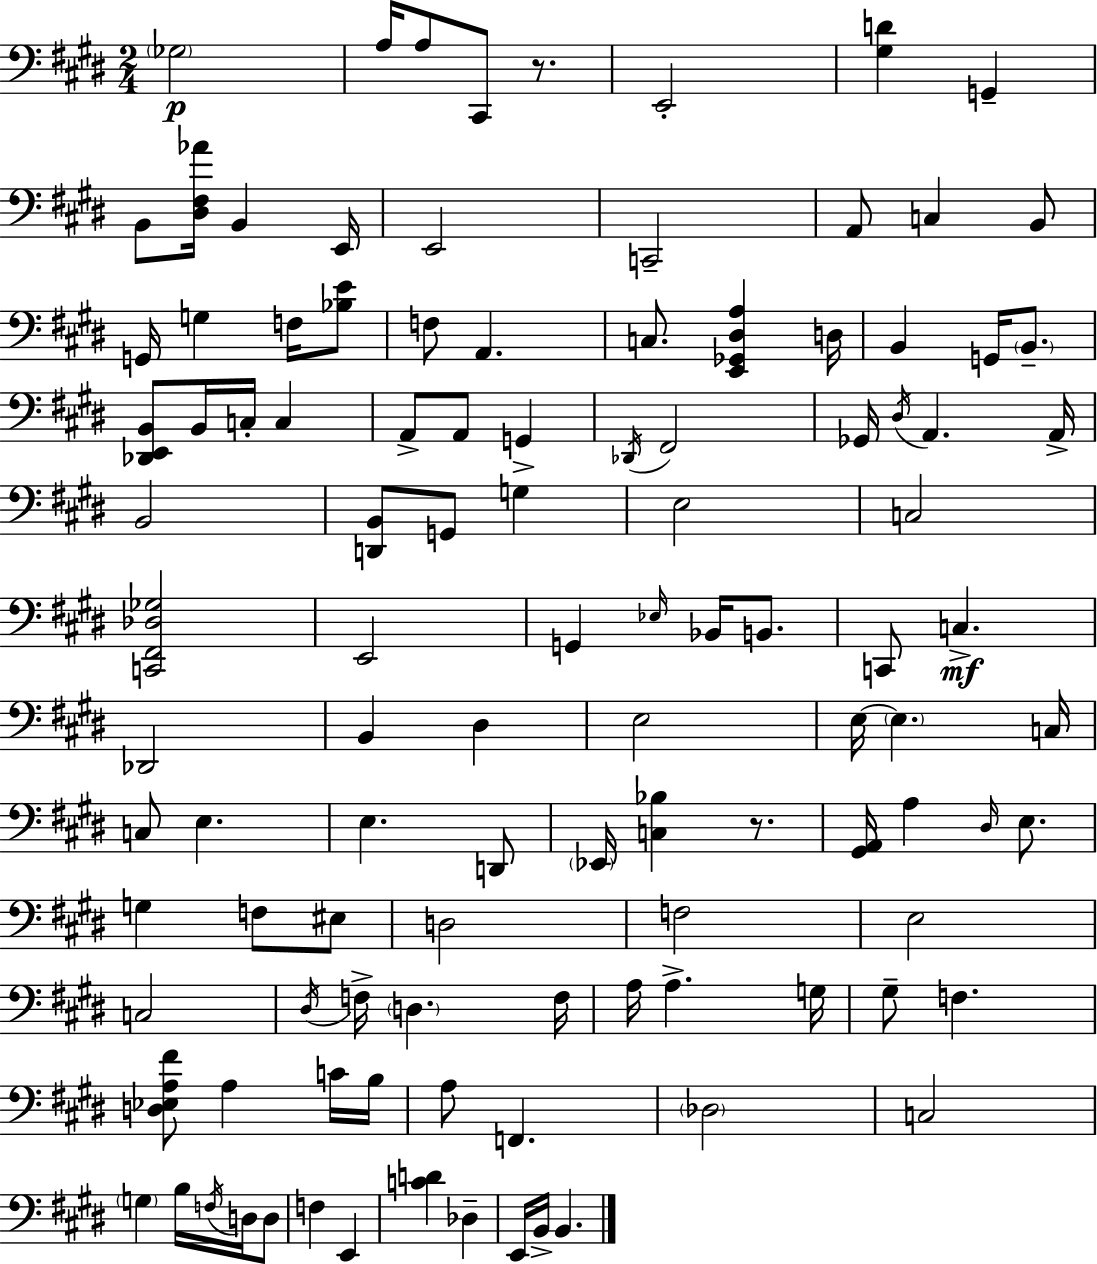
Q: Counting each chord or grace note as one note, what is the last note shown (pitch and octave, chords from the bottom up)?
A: B2